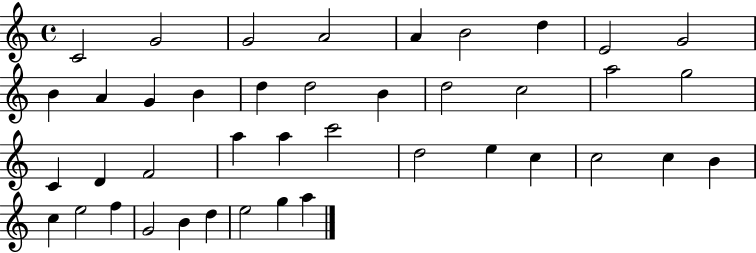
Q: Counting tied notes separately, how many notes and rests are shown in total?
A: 41